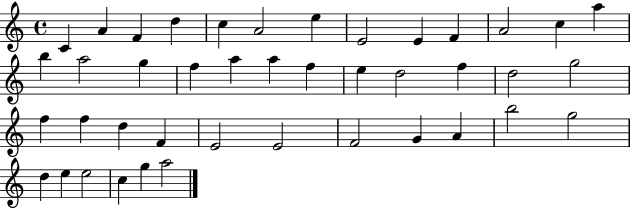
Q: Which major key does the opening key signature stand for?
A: C major